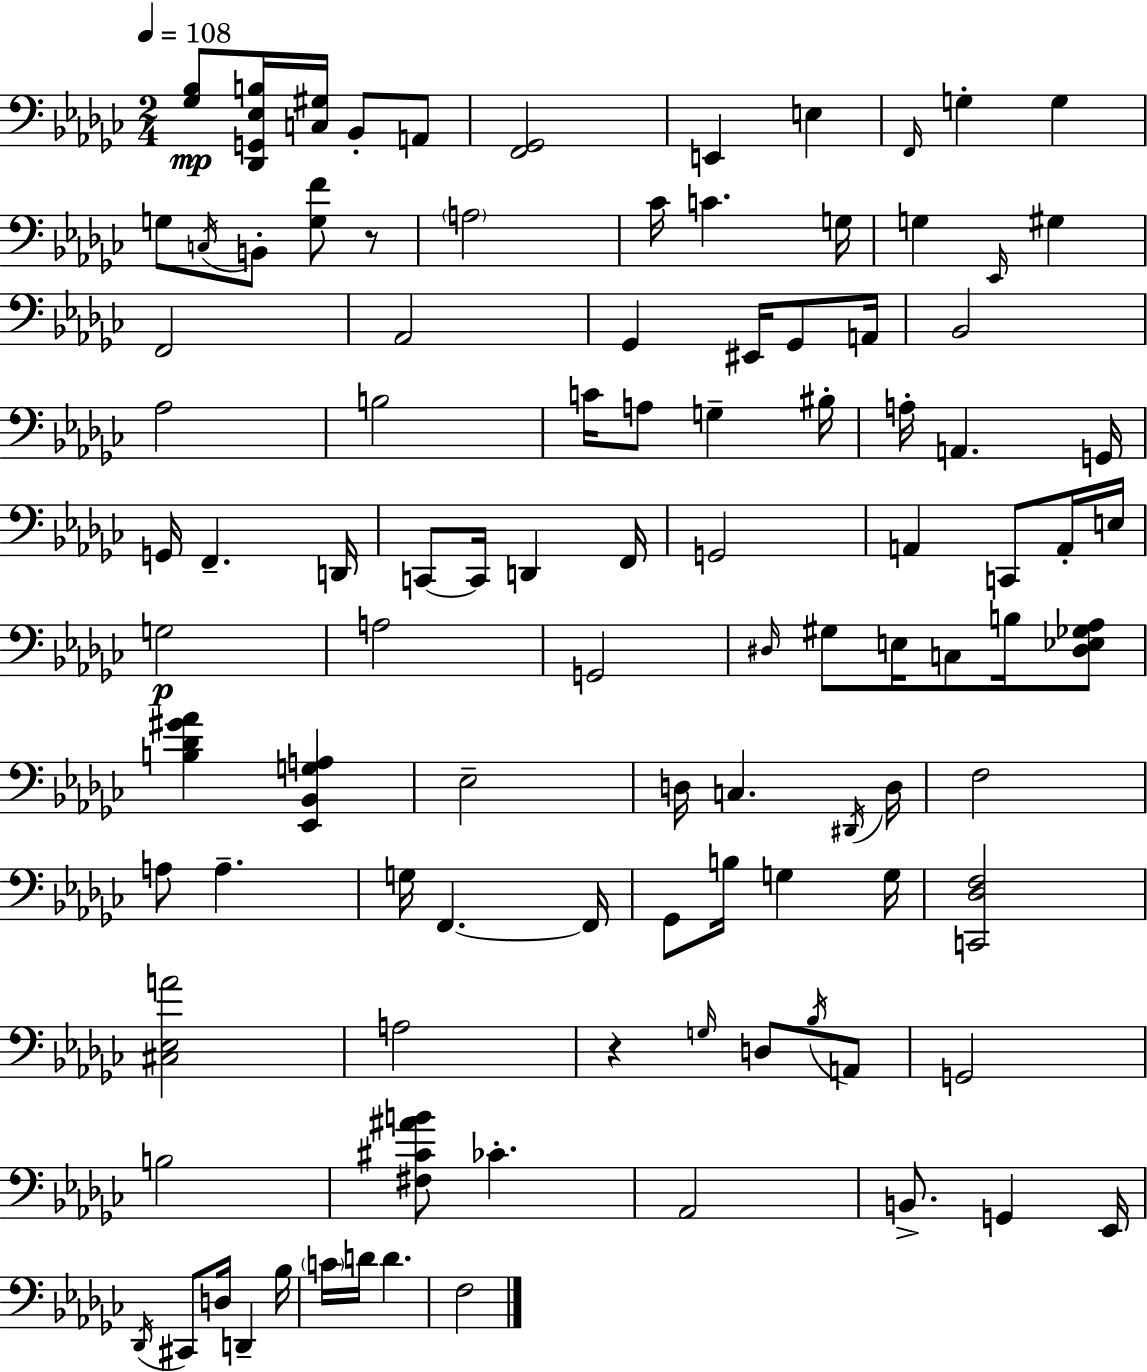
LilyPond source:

{
  \clef bass
  \numericTimeSignature
  \time 2/4
  \key ees \minor
  \tempo 4 = 108
  <ges bes>8\mp <des, g, ees b>16 <c gis>16 bes,8-. a,8 | <f, ges,>2 | e,4 e4 | \grace { f,16 } g4-. g4 | \break g8 \acciaccatura { c16 } b,8-. <g f'>8 r8 | \parenthesize a2 | ces'16 c'4. g16 | g4 \grace { ees,16 } gis4 | \break f,2 | aes,2 | ges,4 eis,16 ges,8 a,16 | bes,2 | \break aes2 | b2 | c'16 a8 g4-- bis16-. | a16-. a,4. g,16 | \break g,16 f,4.-- d,16 | c,8~ c,16 d,4 f,16 | g,2 | a,4 c,8 a,16-. e16 | \break g2\p | a2 | g,2 | \grace { dis16 } gis8 e16 c8 b16 <dis ees ges aes>8 | \break <b des' gis' aes'>4 <ees, bes, g a>4 | ees2-- | d16 c4. \acciaccatura { dis,16 } d16 | f2 | \break a8 a4.-- | g16 f,4.~ f,16 | ges,8 b16 g4 g16 | <c, des f>2 | \break <cis ees a'>2 | a2 | r4 \grace { g16 } d8 \acciaccatura { bes16 } a,8 | g,2 | \break b2 | <fis cis' ais' b'>8 ces'4.-. | aes,2 | b,8.-> g,4 ees,16 | \break \acciaccatura { des,16 } cis,8 d16 d,4-- bes16 | \parenthesize c'16 d'16 d'4. | f2 | \bar "|."
}